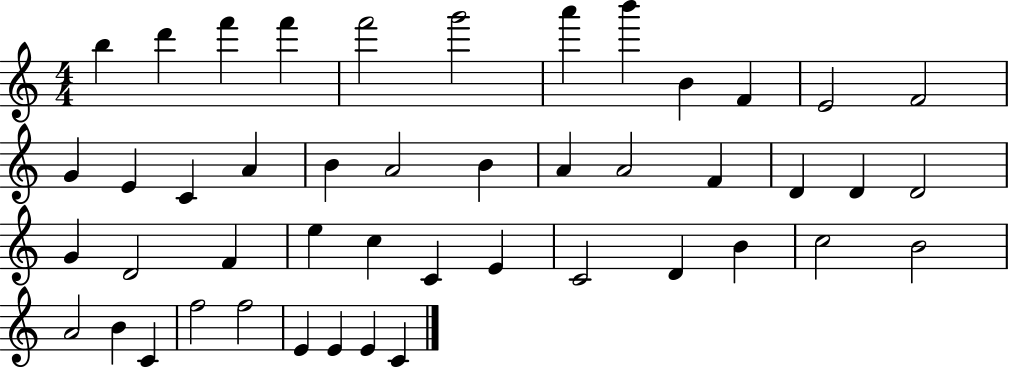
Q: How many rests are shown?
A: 0